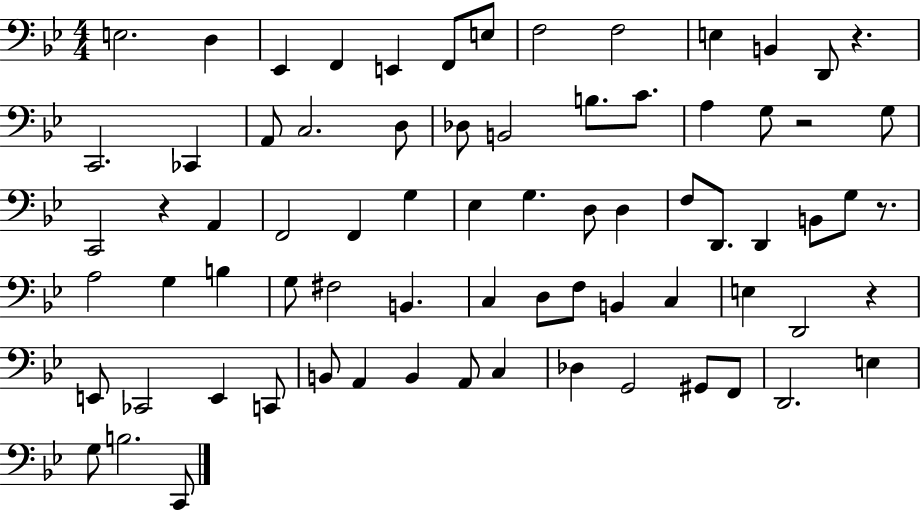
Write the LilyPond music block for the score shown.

{
  \clef bass
  \numericTimeSignature
  \time 4/4
  \key bes \major
  e2. d4 | ees,4 f,4 e,4 f,8 e8 | f2 f2 | e4 b,4 d,8 r4. | \break c,2. ces,4 | a,8 c2. d8 | des8 b,2 b8. c'8. | a4 g8 r2 g8 | \break c,2 r4 a,4 | f,2 f,4 g4 | ees4 g4. d8 d4 | f8 d,8. d,4 b,8 g8 r8. | \break a2 g4 b4 | g8 fis2 b,4. | c4 d8 f8 b,4 c4 | e4 d,2 r4 | \break e,8 ces,2 e,4 c,8 | b,8 a,4 b,4 a,8 c4 | des4 g,2 gis,8 f,8 | d,2. e4 | \break g8 b2. c,8 | \bar "|."
}